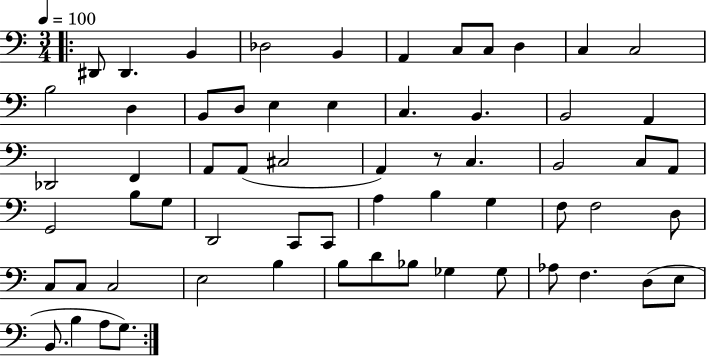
{
  \clef bass
  \numericTimeSignature
  \time 3/4
  \key c \major
  \tempo 4 = 100
  \repeat volta 2 { \bar ".|:" dis,8 dis,4. b,4 | des2 b,4 | a,4 c8 c8 d4 | c4 c2 | \break b2 d4 | b,8 d8 e4 e4 | c4. b,4. | b,2 a,4 | \break des,2 f,4 | a,8 a,8( cis2 | a,4) r8 c4. | b,2 c8 a,8 | \break g,2 b8 g8 | d,2 c,8 c,8 | a4 b4 g4 | f8 f2 d8 | \break c8 c8 c2 | e2 b4 | b8 d'8 bes8 ges4 ges8 | aes8 f4. d8( e8 | \break b,8. b4 a8 g8.) | }
}